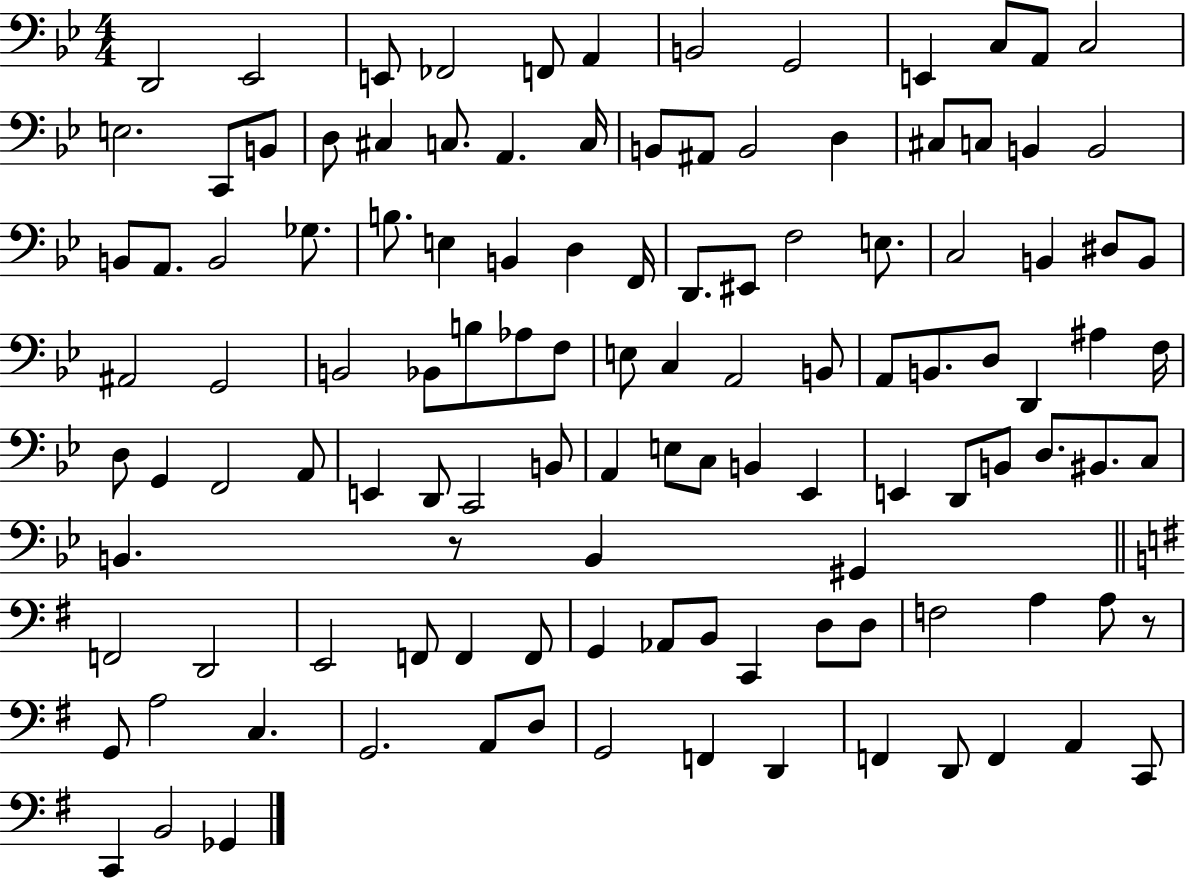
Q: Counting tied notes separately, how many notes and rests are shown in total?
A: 118